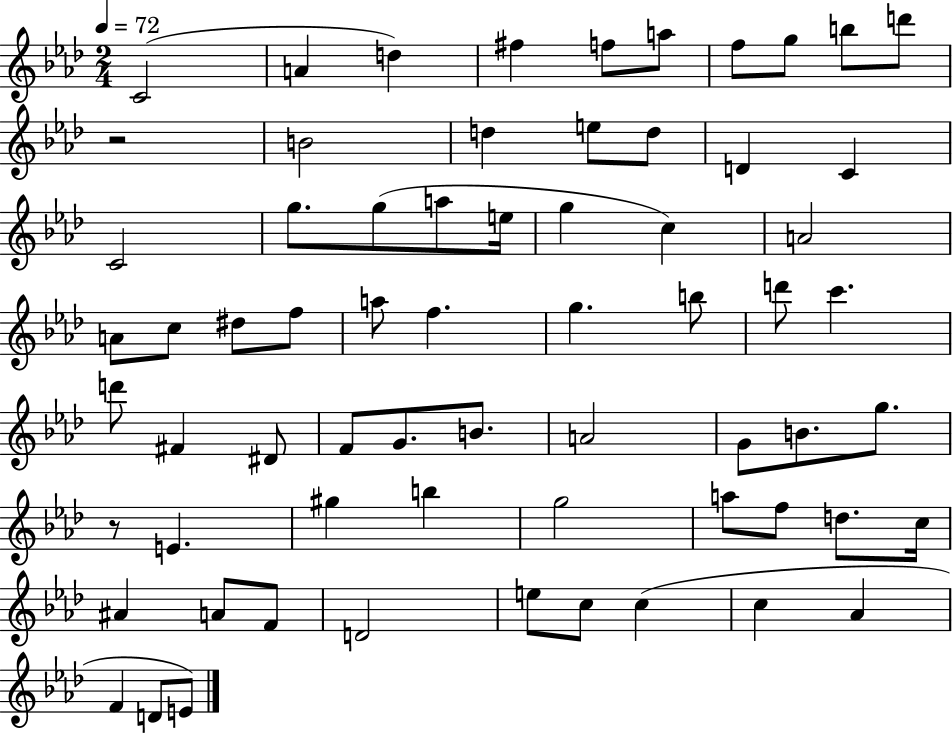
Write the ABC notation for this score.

X:1
T:
M:2/4
L:1/8
Q:1/4=72
K:Ab
(C4 | =A2 =d2) | ^f2 =f =a | f g =b =d' |
z4 | =B4 | =d2 =e =d | =D2 C2 |
C4 | g3/2 (g =a =e/2 | g2 c2) | =A4 |
=A c ^d f | =a f3 | g3 =b | =d' c'3 |
=d' ^F2 ^D | F G3/2 =B3/2 | =A4 | G =B3/2 g3/2 |
z =E3 | ^g2 =b2 | g4 | =a f =d3/2 c/2 |
^A2 =A F | =D4 | =e c (c2 | c2 A2 |
F2 =D =E) |]